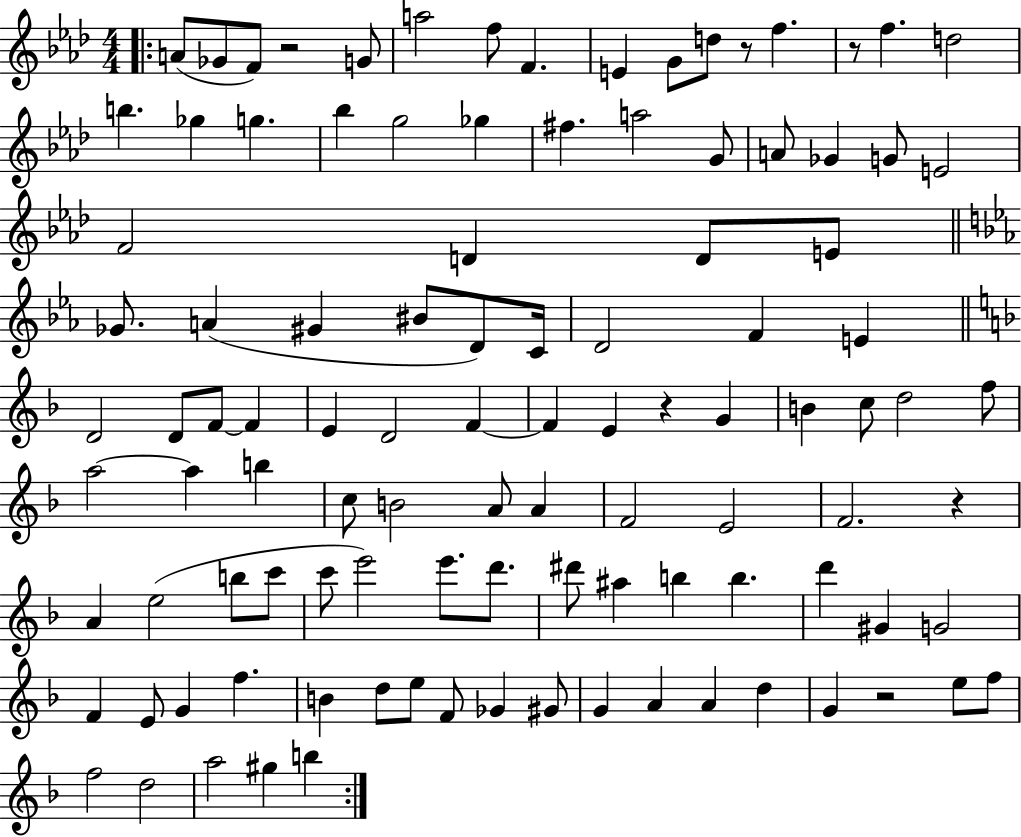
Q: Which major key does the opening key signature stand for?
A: Ab major